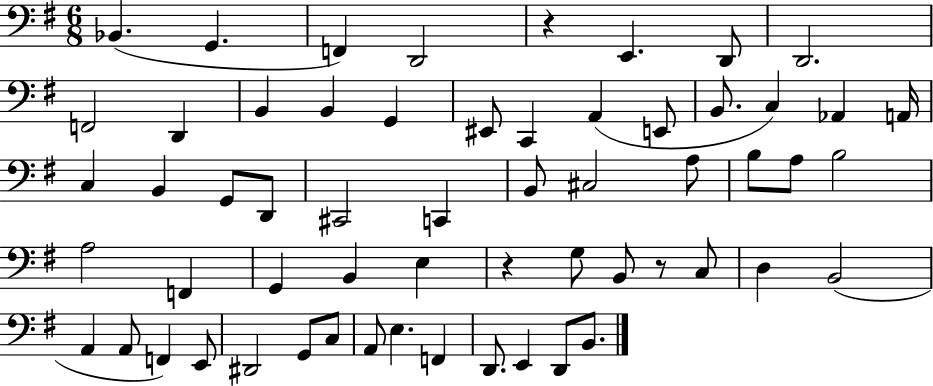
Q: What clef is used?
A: bass